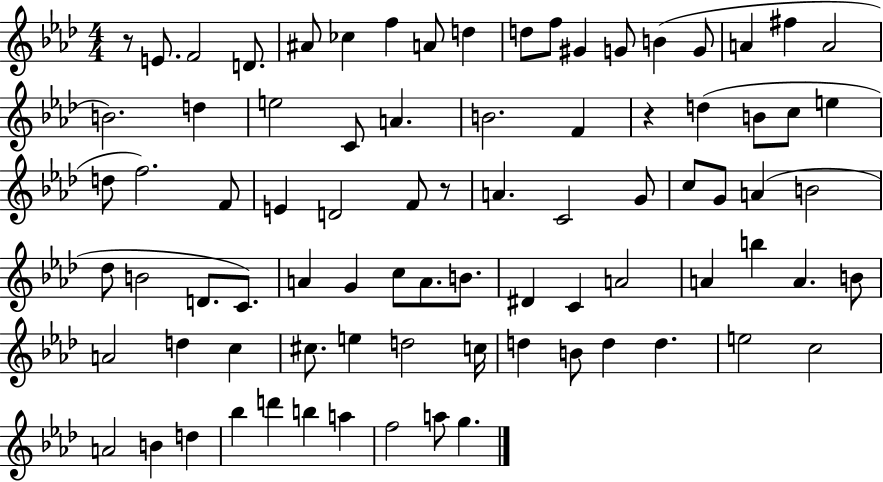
X:1
T:
M:4/4
L:1/8
K:Ab
z =E3/2 F4 =D3/2 | ^A _c2 f2 =A =d2 | =d f ^G2 =G (=B2 =G | =A2 ^f2 =A4 |
=B6) =d2 | =e4 C =A3 | =B6 F2 | z2 (=d2 =B c =e2 |
=d f6) F | =E2 =D4 F z | =A3 C4 G | c G (=A2 =B4 |
d =B4 =D3/2 C3/2) | =A2 G2 c =A3/2 =B3/2 | ^D2 C2 =A4 | =A2 =b2 =A3 =B |
=A4 =d2 c2 | ^c3/2 =e2 =d4 =c/2 | =d2 =B =d2 =d3 | =e4 c4 |
=A4 =B2 =d2 | b2 =d'2 =b2 =a2 | f4 =a g3 |]